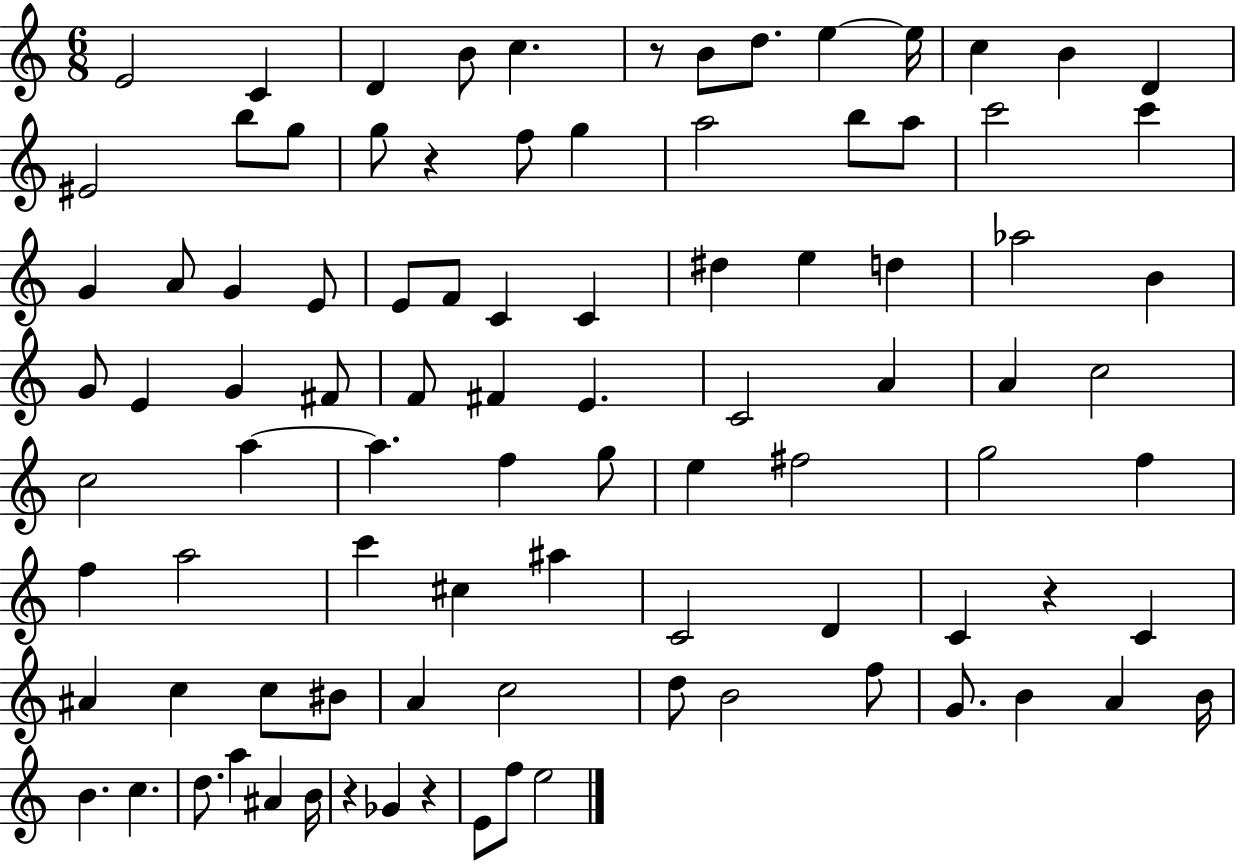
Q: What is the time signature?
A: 6/8